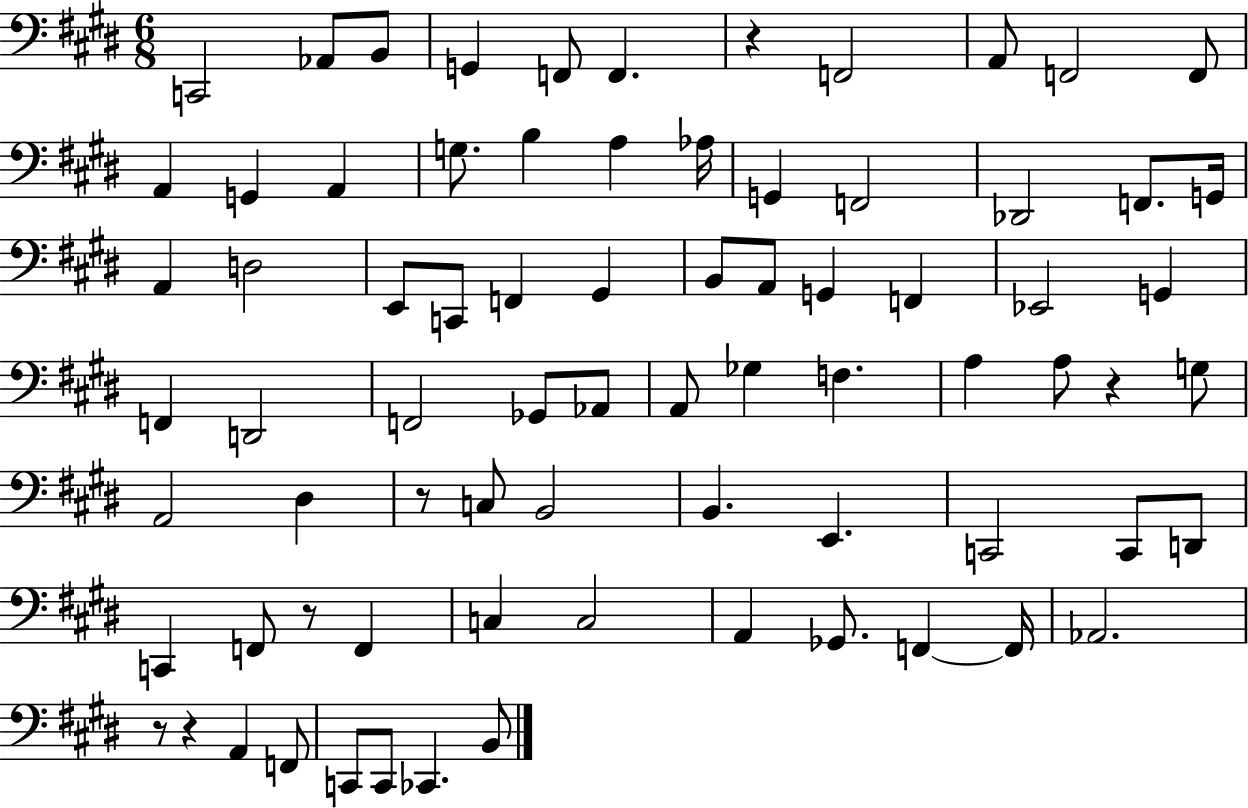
C2/h Ab2/e B2/e G2/q F2/e F2/q. R/q F2/h A2/e F2/h F2/e A2/q G2/q A2/q G3/e. B3/q A3/q Ab3/s G2/q F2/h Db2/h F2/e. G2/s A2/q D3/h E2/e C2/e F2/q G#2/q B2/e A2/e G2/q F2/q Eb2/h G2/q F2/q D2/h F2/h Gb2/e Ab2/e A2/e Gb3/q F3/q. A3/q A3/e R/q G3/e A2/h D#3/q R/e C3/e B2/h B2/q. E2/q. C2/h C2/e D2/e C2/q F2/e R/e F2/q C3/q C3/h A2/q Gb2/e. F2/q F2/s Ab2/h. R/e R/q A2/q F2/e C2/e C2/e Cb2/q. B2/e